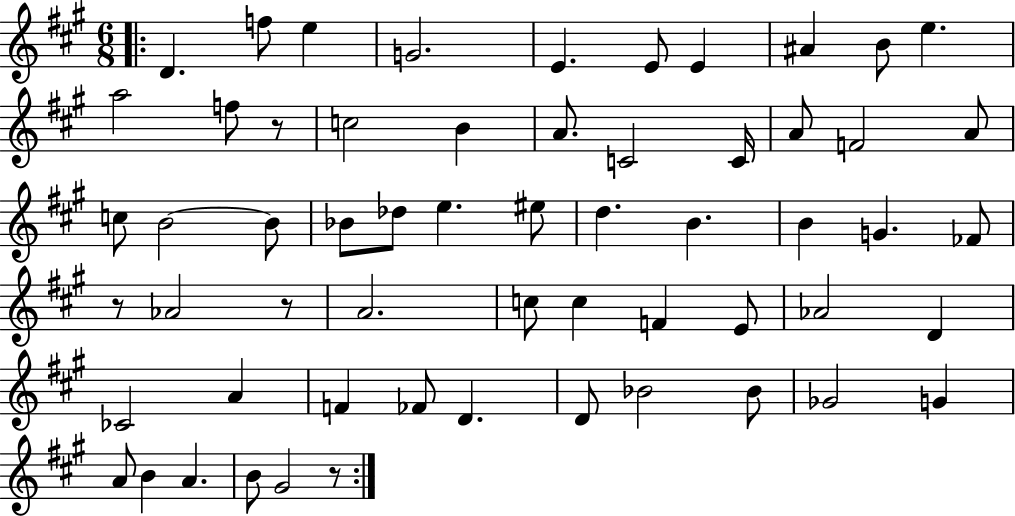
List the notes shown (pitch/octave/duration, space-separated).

D4/q. F5/e E5/q G4/h. E4/q. E4/e E4/q A#4/q B4/e E5/q. A5/h F5/e R/e C5/h B4/q A4/e. C4/h C4/s A4/e F4/h A4/e C5/e B4/h B4/e Bb4/e Db5/e E5/q. E#5/e D5/q. B4/q. B4/q G4/q. Fb4/e R/e Ab4/h R/e A4/h. C5/e C5/q F4/q E4/e Ab4/h D4/q Cb4/h A4/q F4/q Fb4/e D4/q. D4/e Bb4/h Bb4/e Gb4/h G4/q A4/e B4/q A4/q. B4/e G#4/h R/e